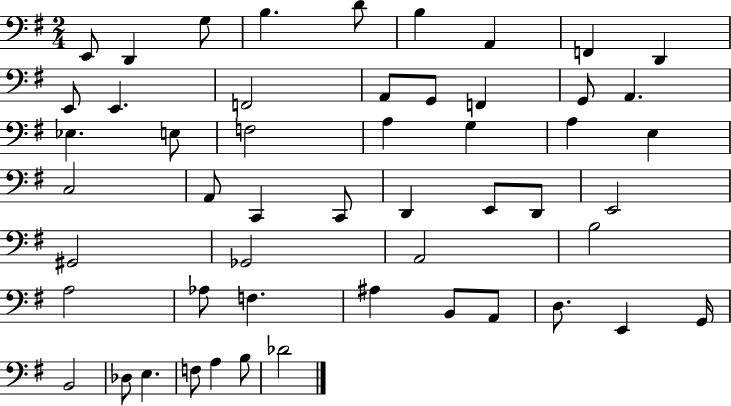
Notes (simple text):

E2/e D2/q G3/e B3/q. D4/e B3/q A2/q F2/q D2/q E2/e E2/q. F2/h A2/e G2/e F2/q G2/e A2/q. Eb3/q. E3/e F3/h A3/q G3/q A3/q E3/q C3/h A2/e C2/q C2/e D2/q E2/e D2/e E2/h G#2/h Gb2/h A2/h B3/h A3/h Ab3/e F3/q. A#3/q B2/e A2/e D3/e. E2/q G2/s B2/h Db3/e E3/q. F3/e A3/q B3/e Db4/h